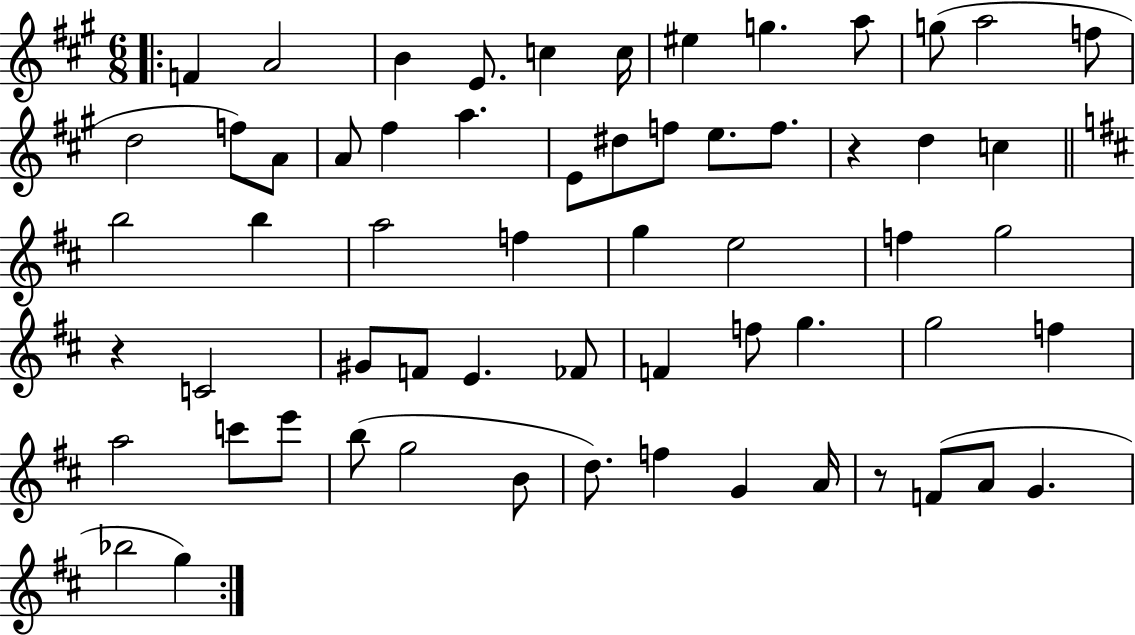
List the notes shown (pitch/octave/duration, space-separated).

F4/q A4/h B4/q E4/e. C5/q C5/s E#5/q G5/q. A5/e G5/e A5/h F5/e D5/h F5/e A4/e A4/e F#5/q A5/q. E4/e D#5/e F5/e E5/e. F5/e. R/q D5/q C5/q B5/h B5/q A5/h F5/q G5/q E5/h F5/q G5/h R/q C4/h G#4/e F4/e E4/q. Fb4/e F4/q F5/e G5/q. G5/h F5/q A5/h C6/e E6/e B5/e G5/h B4/e D5/e. F5/q G4/q A4/s R/e F4/e A4/e G4/q. Bb5/h G5/q